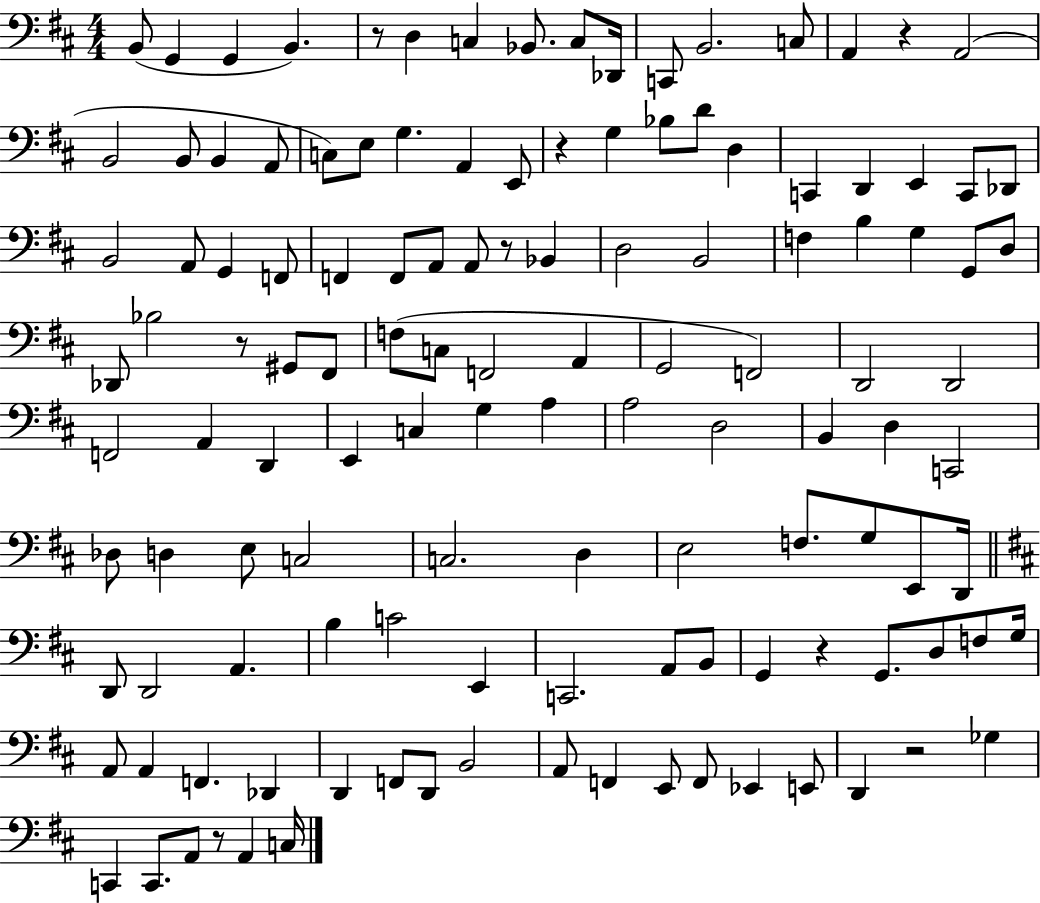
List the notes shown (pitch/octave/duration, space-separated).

B2/e G2/q G2/q B2/q. R/e D3/q C3/q Bb2/e. C3/e Db2/s C2/e B2/h. C3/e A2/q R/q A2/h B2/h B2/e B2/q A2/e C3/e E3/e G3/q. A2/q E2/e R/q G3/q Bb3/e D4/e D3/q C2/q D2/q E2/q C2/e Db2/e B2/h A2/e G2/q F2/e F2/q F2/e A2/e A2/e R/e Bb2/q D3/h B2/h F3/q B3/q G3/q G2/e D3/e Db2/e Bb3/h R/e G#2/e F#2/e F3/e C3/e F2/h A2/q G2/h F2/h D2/h D2/h F2/h A2/q D2/q E2/q C3/q G3/q A3/q A3/h D3/h B2/q D3/q C2/h Db3/e D3/q E3/e C3/h C3/h. D3/q E3/h F3/e. G3/e E2/e D2/s D2/e D2/h A2/q. B3/q C4/h E2/q C2/h. A2/e B2/e G2/q R/q G2/e. D3/e F3/e G3/s A2/e A2/q F2/q. Db2/q D2/q F2/e D2/e B2/h A2/e F2/q E2/e F2/e Eb2/q E2/e D2/q R/h Gb3/q C2/q C2/e. A2/e R/e A2/q C3/s